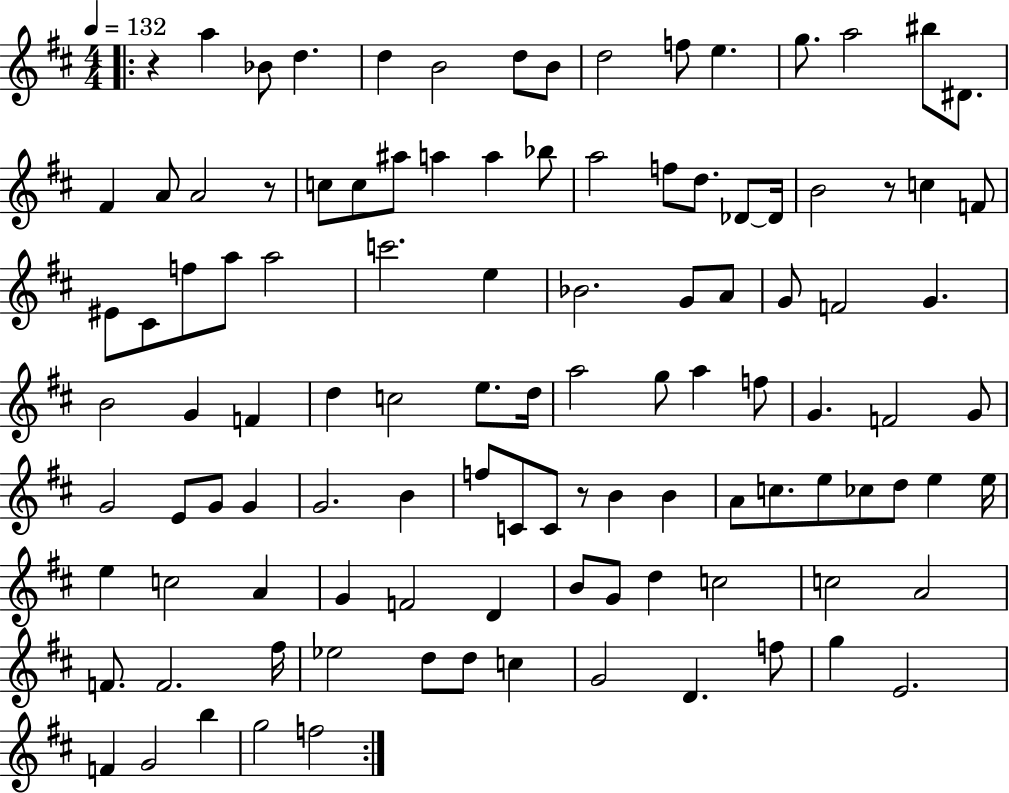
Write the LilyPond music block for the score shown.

{
  \clef treble
  \numericTimeSignature
  \time 4/4
  \key d \major
  \tempo 4 = 132
  \repeat volta 2 { \bar ".|:" r4 a''4 bes'8 d''4. | d''4 b'2 d''8 b'8 | d''2 f''8 e''4. | g''8. a''2 bis''8 dis'8. | \break fis'4 a'8 a'2 r8 | c''8 c''8 ais''8 a''4 a''4 bes''8 | a''2 f''8 d''8. des'8~ des'16 | b'2 r8 c''4 f'8 | \break eis'8 cis'8 f''8 a''8 a''2 | c'''2. e''4 | bes'2. g'8 a'8 | g'8 f'2 g'4. | \break b'2 g'4 f'4 | d''4 c''2 e''8. d''16 | a''2 g''8 a''4 f''8 | g'4. f'2 g'8 | \break g'2 e'8 g'8 g'4 | g'2. b'4 | f''8 c'8 c'8 r8 b'4 b'4 | a'8 c''8. e''8 ces''8 d''8 e''4 e''16 | \break e''4 c''2 a'4 | g'4 f'2 d'4 | b'8 g'8 d''4 c''2 | c''2 a'2 | \break f'8. f'2. fis''16 | ees''2 d''8 d''8 c''4 | g'2 d'4. f''8 | g''4 e'2. | \break f'4 g'2 b''4 | g''2 f''2 | }
}